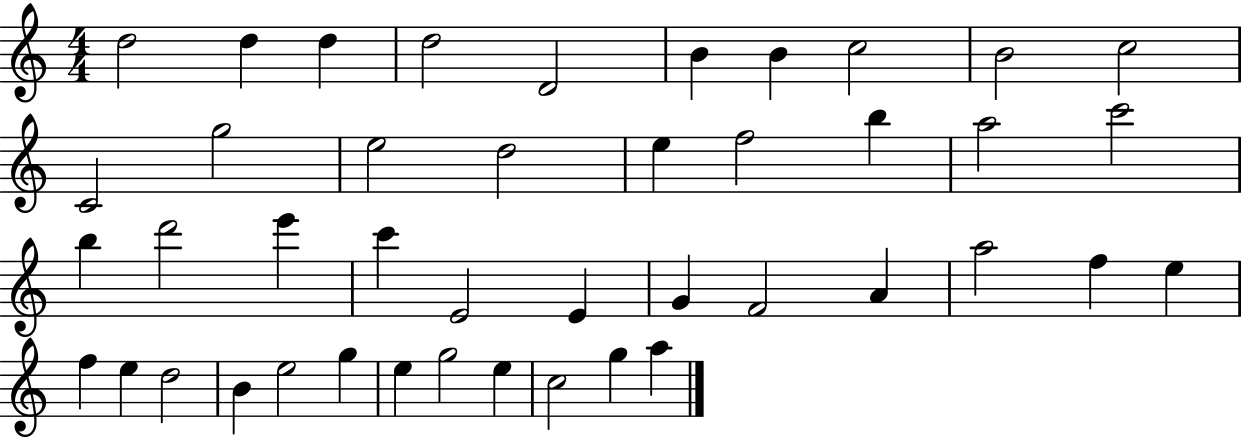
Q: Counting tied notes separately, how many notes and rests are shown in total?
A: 43